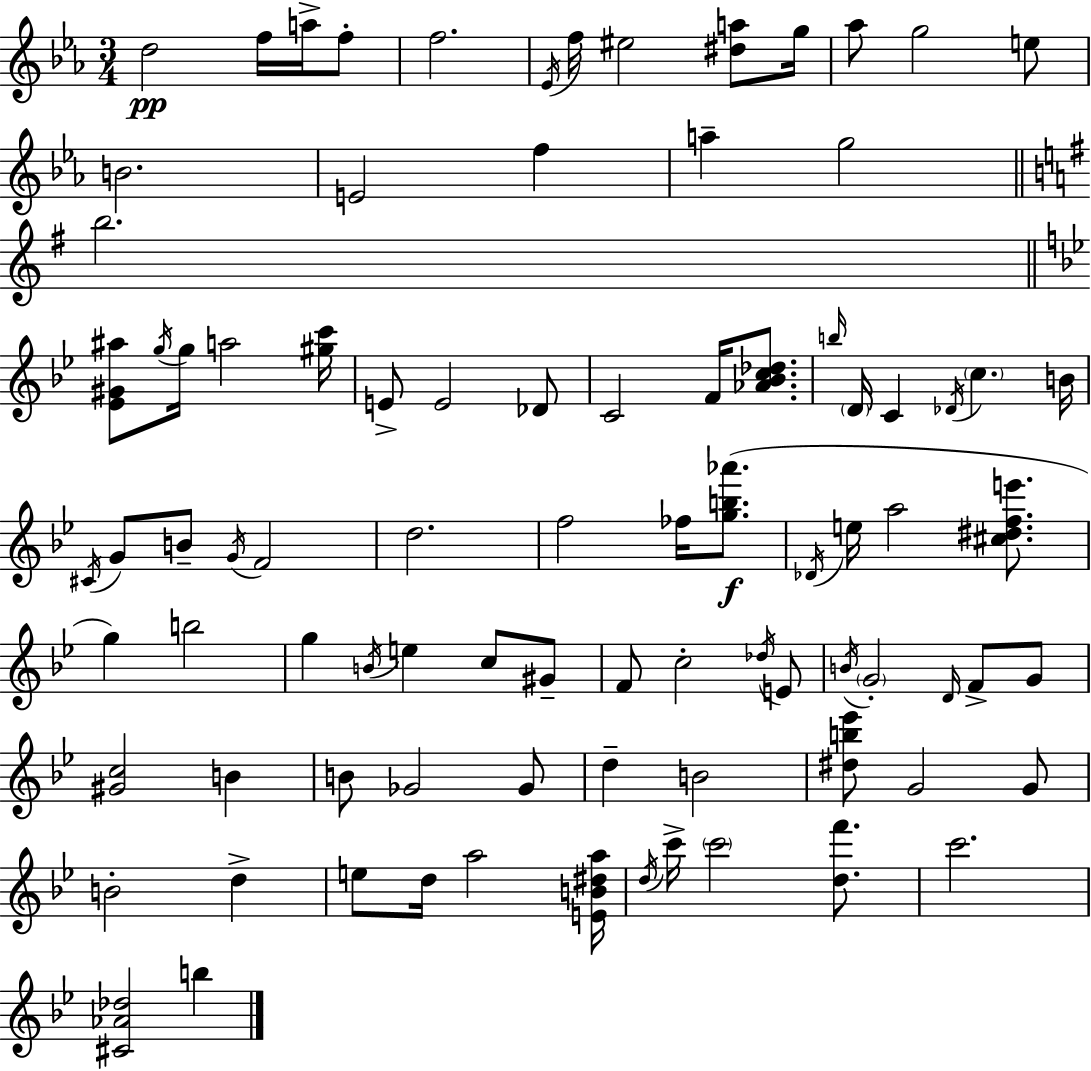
{
  \clef treble
  \numericTimeSignature
  \time 3/4
  \key ees \major
  d''2\pp f''16 a''16-> f''8-. | f''2. | \acciaccatura { ees'16 } f''16 eis''2 <dis'' a''>8 g''16 | aes''8 g''2 e''8 | \break b'2. | e'2 f''4 | a''4-- g''2 | \bar "||" \break \key g \major b''2. | \bar "||" \break \key bes \major <ees' gis' ais''>8 \acciaccatura { g''16 } g''16 a''2 <gis'' c'''>16 | e'8-> e'2 des'8 | c'2 f'16 <aes' bes' c'' des''>8. | \grace { b''16 } \parenthesize d'16 c'4 \acciaccatura { des'16 } \parenthesize c''4. b'16 | \break \acciaccatura { cis'16 } g'8 b'8-- \acciaccatura { g'16 } f'2 | d''2. | f''2 fes''16 <g'' b'' aes'''>8.(\f | \acciaccatura { des'16 } e''16 a''2 <cis'' dis'' f'' e'''>8. | \break g''4) b''2 | g''4 \acciaccatura { b'16 } e''4 c''8 gis'8-- | f'8 c''2-. \acciaccatura { des''16 } e'8 | \acciaccatura { b'16 } \parenthesize g'2-. \grace { d'16 } f'8-> g'8 | \break <gis' c''>2 b'4 | b'8 ges'2 ges'8 | d''4-- b'2 | <dis'' b'' ees'''>8 g'2 g'8 | \break b'2-. d''4-> | e''8 d''16 a''2 <e' b' dis'' a''>16 | \acciaccatura { d''16 } c'''16-> \parenthesize c'''2 <d'' f'''>8. | c'''2. | \break <cis' aes' des''>2 b''4 | \bar "|."
}